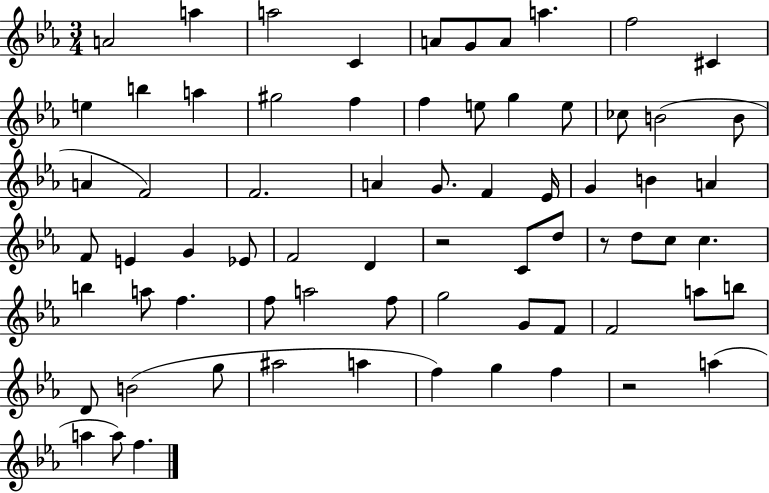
{
  \clef treble
  \numericTimeSignature
  \time 3/4
  \key ees \major
  a'2 a''4 | a''2 c'4 | a'8 g'8 a'8 a''4. | f''2 cis'4 | \break e''4 b''4 a''4 | gis''2 f''4 | f''4 e''8 g''4 e''8 | ces''8 b'2( b'8 | \break a'4 f'2) | f'2. | a'4 g'8. f'4 ees'16 | g'4 b'4 a'4 | \break f'8 e'4 g'4 ees'8 | f'2 d'4 | r2 c'8 d''8 | r8 d''8 c''8 c''4. | \break b''4 a''8 f''4. | f''8 a''2 f''8 | g''2 g'8 f'8 | f'2 a''8 b''8 | \break d'8 b'2( g''8 | ais''2 a''4 | f''4) g''4 f''4 | r2 a''4( | \break a''4 a''8) f''4. | \bar "|."
}